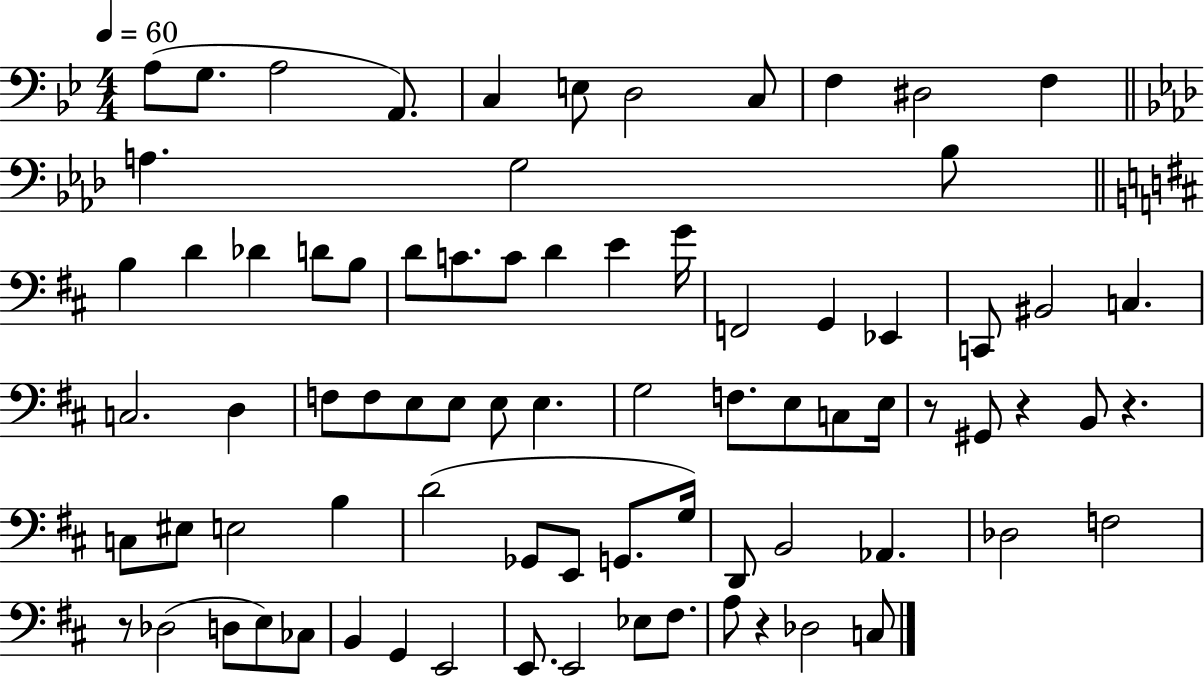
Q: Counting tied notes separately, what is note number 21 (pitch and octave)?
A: C4